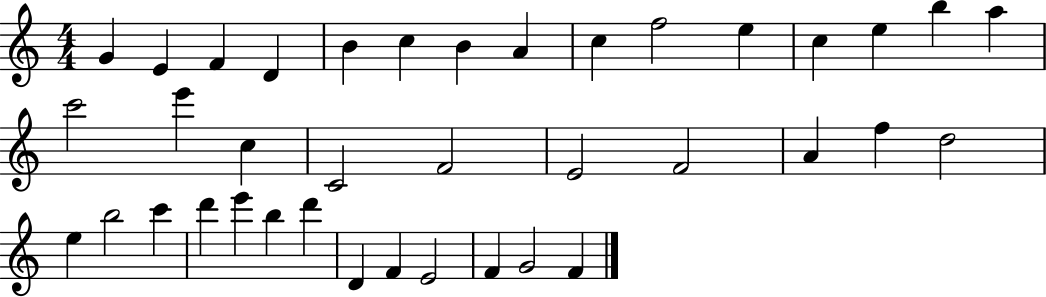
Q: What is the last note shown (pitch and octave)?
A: F4